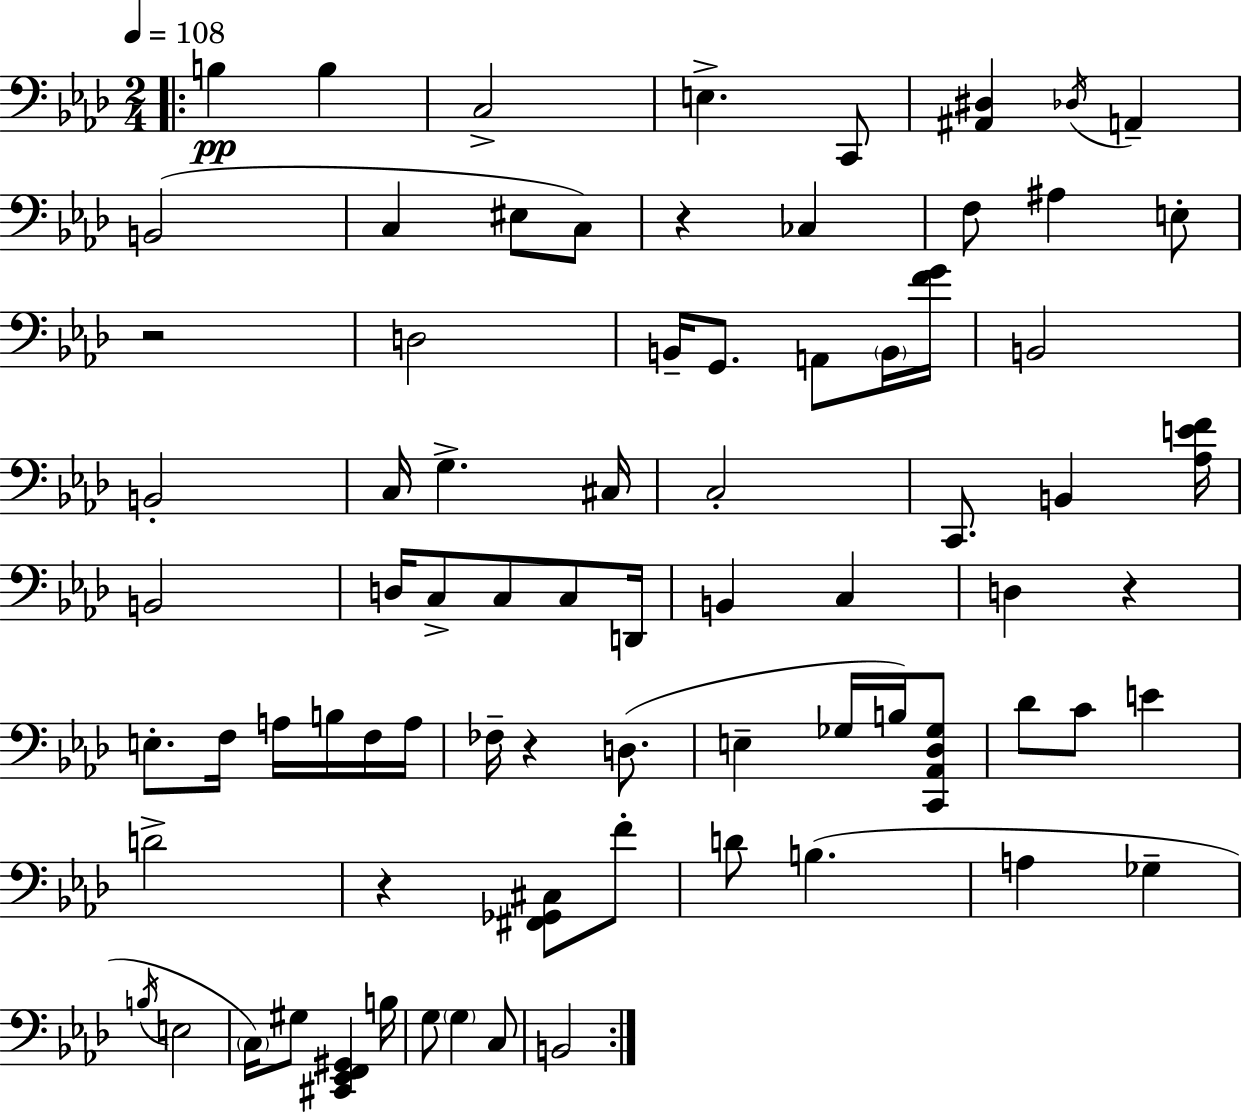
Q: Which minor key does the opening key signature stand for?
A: F minor